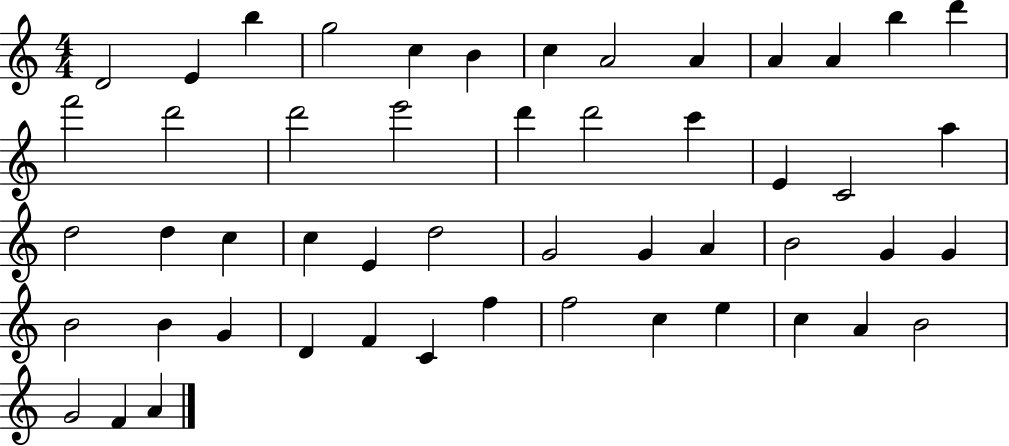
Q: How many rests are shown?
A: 0